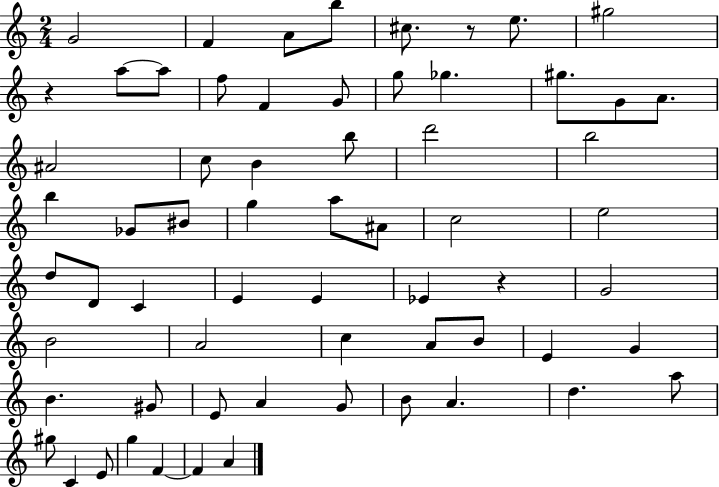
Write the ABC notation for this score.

X:1
T:
M:2/4
L:1/8
K:C
G4 | F2 A b | ^c3/2 z e3/2 | ^g4 |
z2 a- a | f F2 G | g _g3 | ^g3/2 =G A3/2 |
^A4 | c B2 b | d'4 | b4 |
b2 _G ^B | g2 a ^A | c4 | e4 |
d D C2 | E2 E2 | _E2 z2 | G4 |
B4 | A4 | c2 A B | E2 G2 |
B3 ^G | E A2 G | B A3 | d3 a |
^g C2 E | g2 F2- | F2 A2 |]